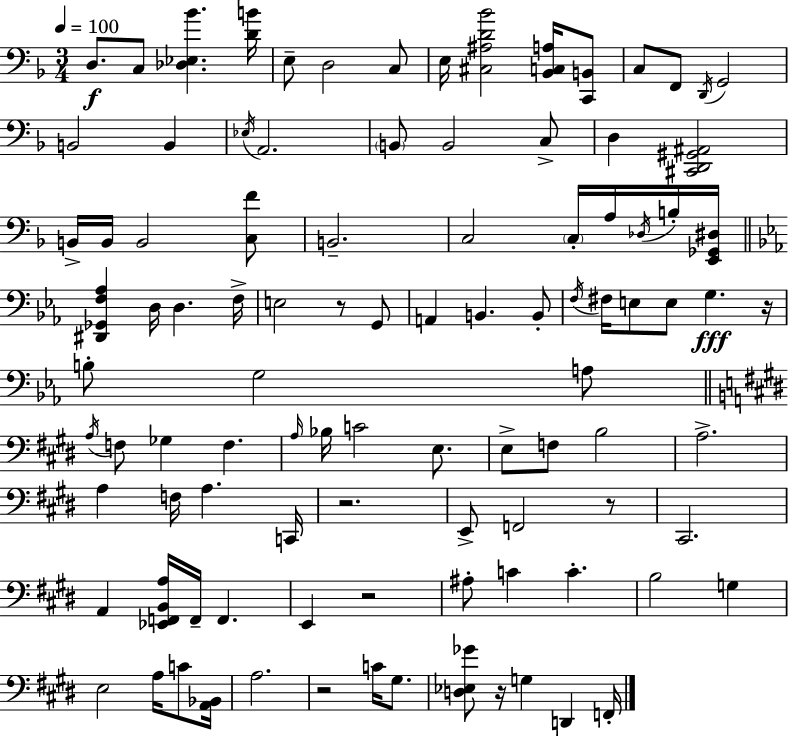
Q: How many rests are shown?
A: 7